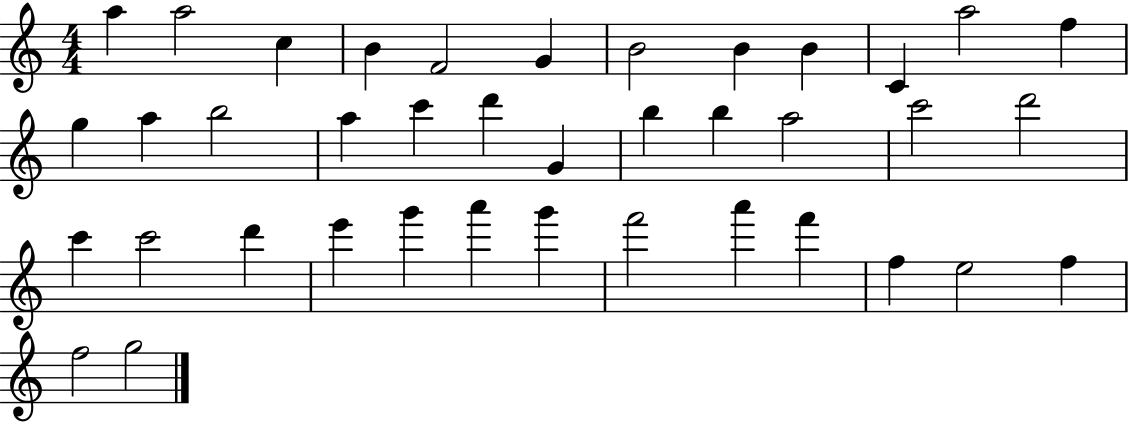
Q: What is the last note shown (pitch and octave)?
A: G5